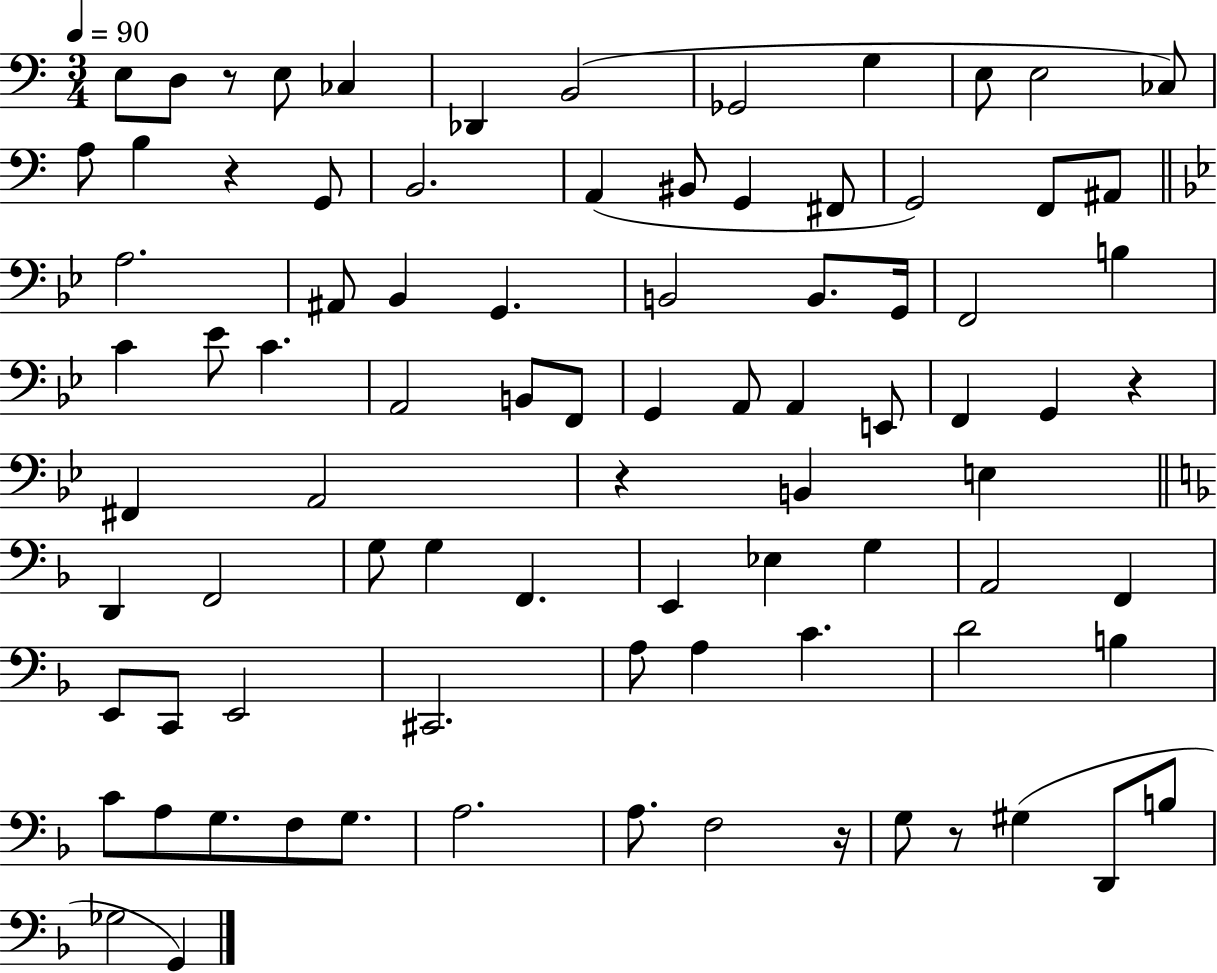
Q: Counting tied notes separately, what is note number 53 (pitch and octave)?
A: E2